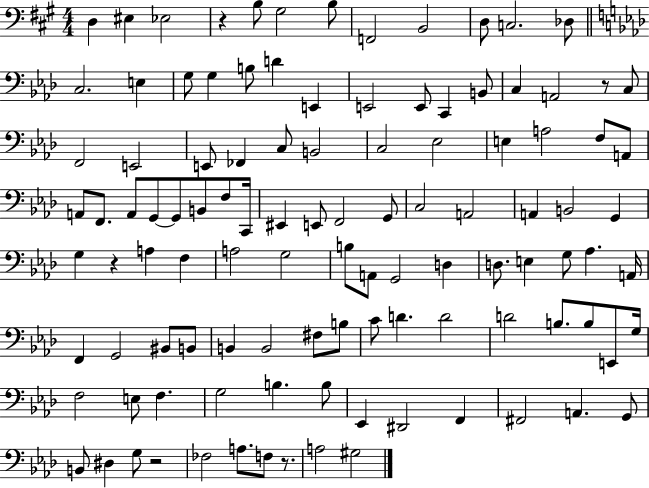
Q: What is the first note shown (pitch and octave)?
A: D3